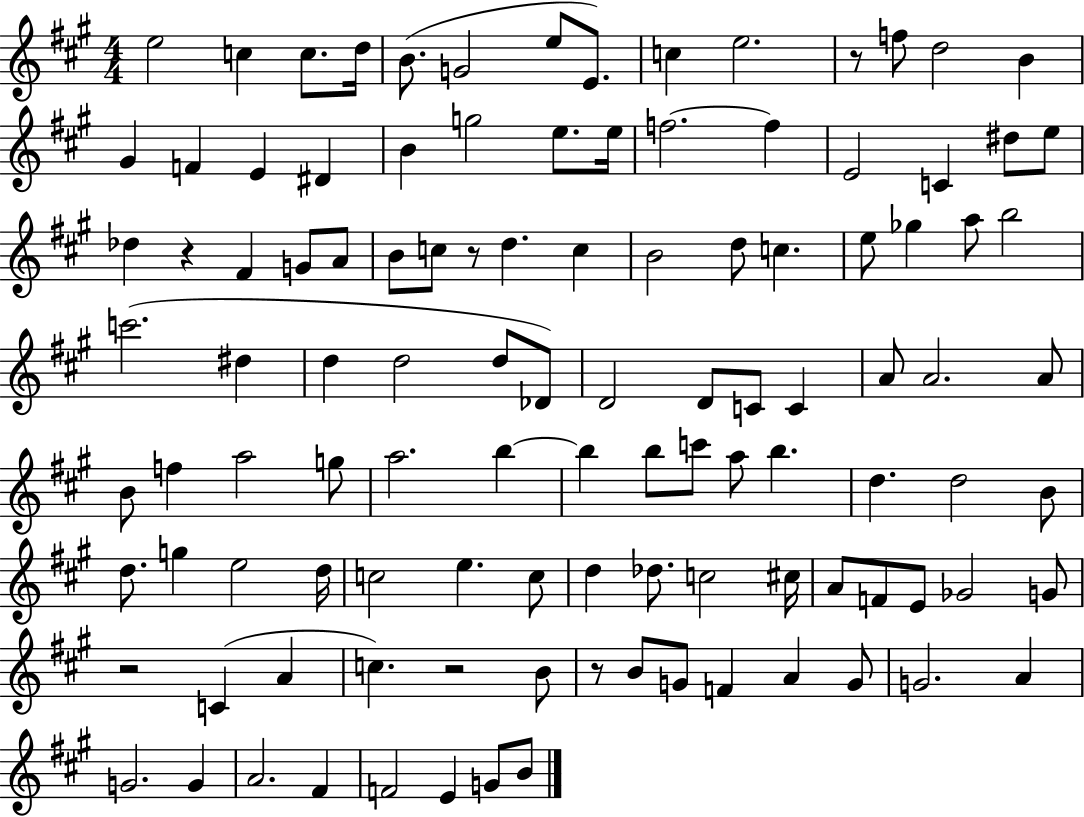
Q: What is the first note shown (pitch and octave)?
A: E5